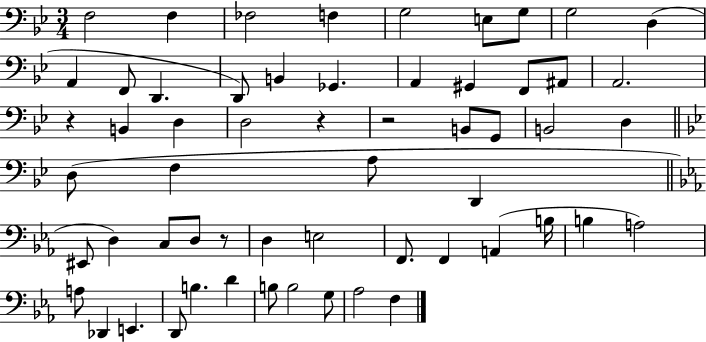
F3/h F3/q Fb3/h F3/q G3/h E3/e G3/e G3/h D3/q A2/q F2/e D2/q. D2/e B2/q Gb2/q. A2/q G#2/q F2/e A#2/e A2/h. R/q B2/q D3/q D3/h R/q R/h B2/e G2/e B2/h D3/q D3/e F3/q A3/e D2/q E#2/e D3/q C3/e D3/e R/e D3/q E3/h F2/e. F2/q A2/q B3/s B3/q A3/h A3/e Db2/q E2/q. D2/e B3/q. D4/q B3/e B3/h G3/e Ab3/h F3/q